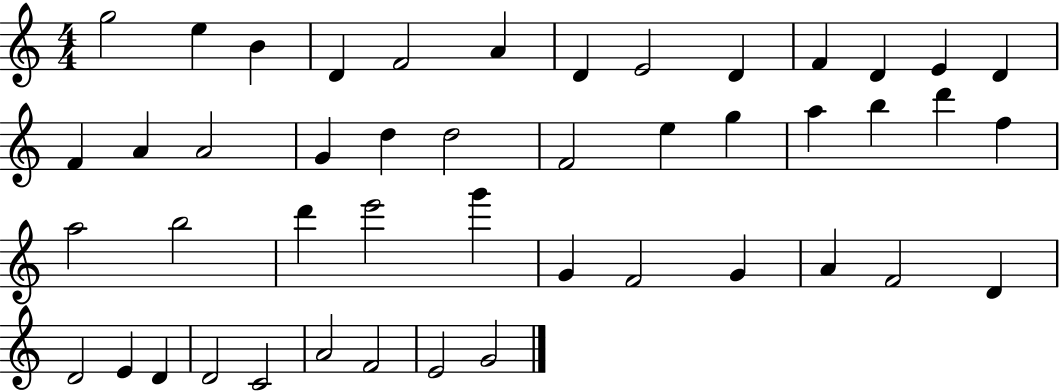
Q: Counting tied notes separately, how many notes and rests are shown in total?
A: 46